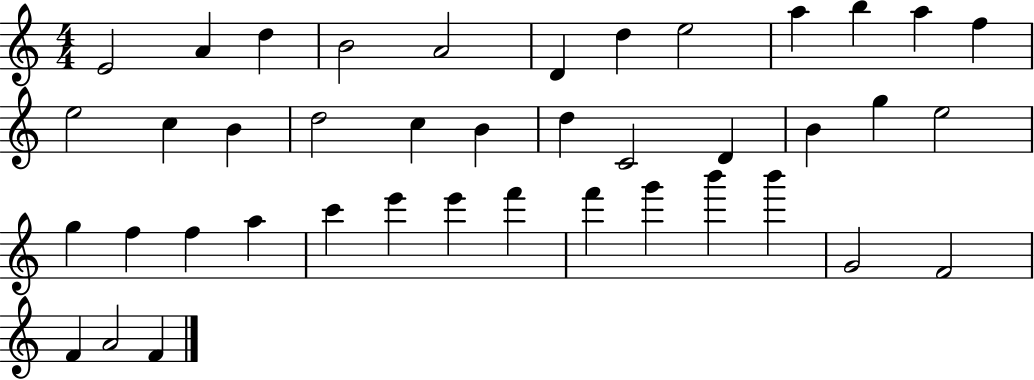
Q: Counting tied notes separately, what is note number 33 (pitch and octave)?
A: F6